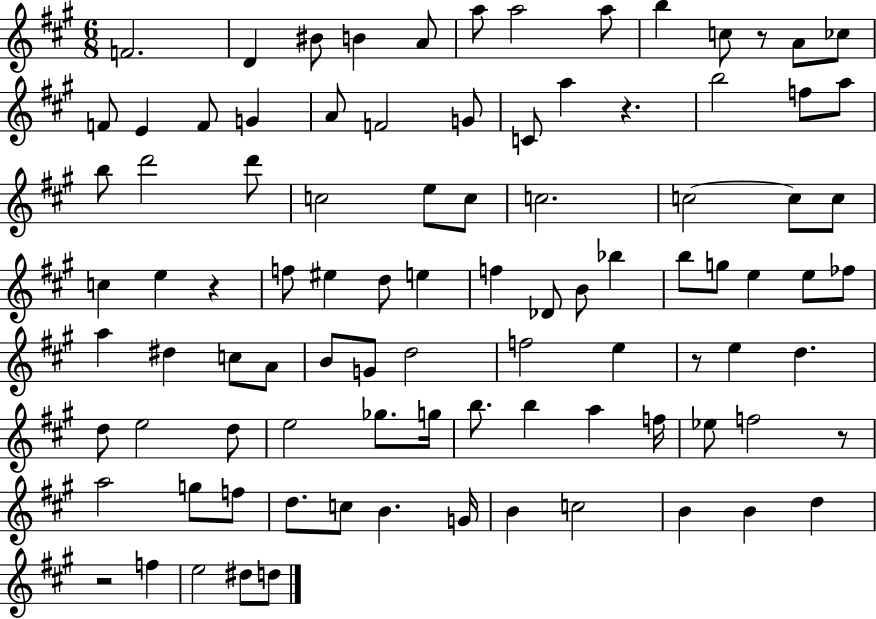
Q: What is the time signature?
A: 6/8